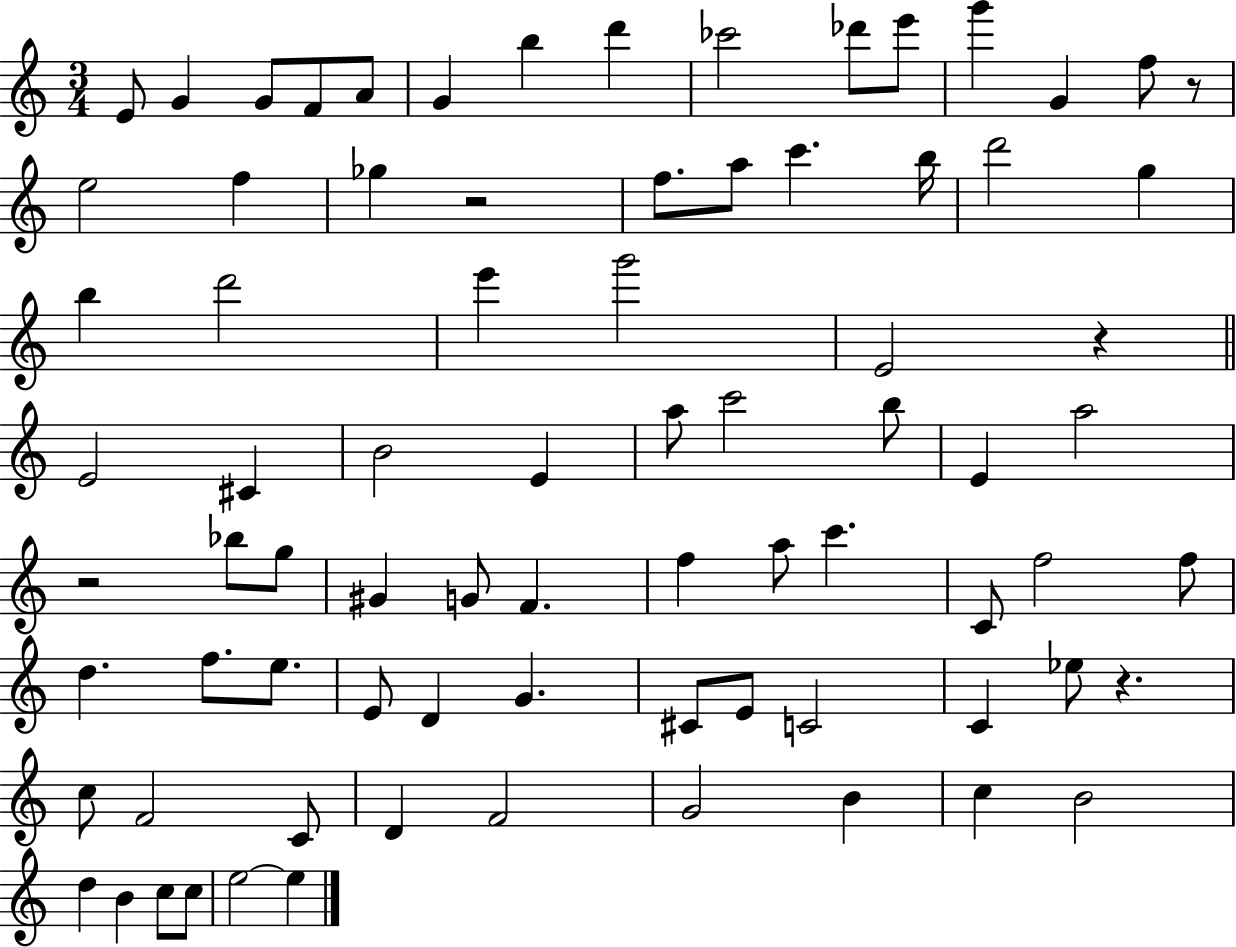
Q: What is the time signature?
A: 3/4